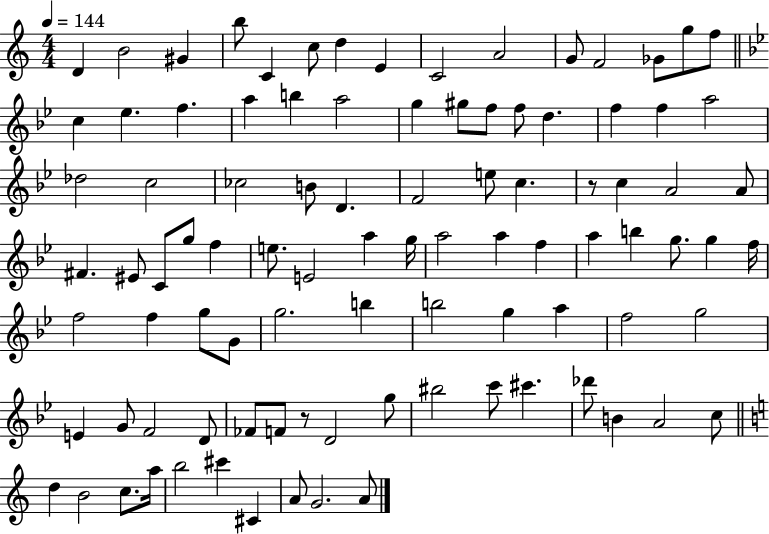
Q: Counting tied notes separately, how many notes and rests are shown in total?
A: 95